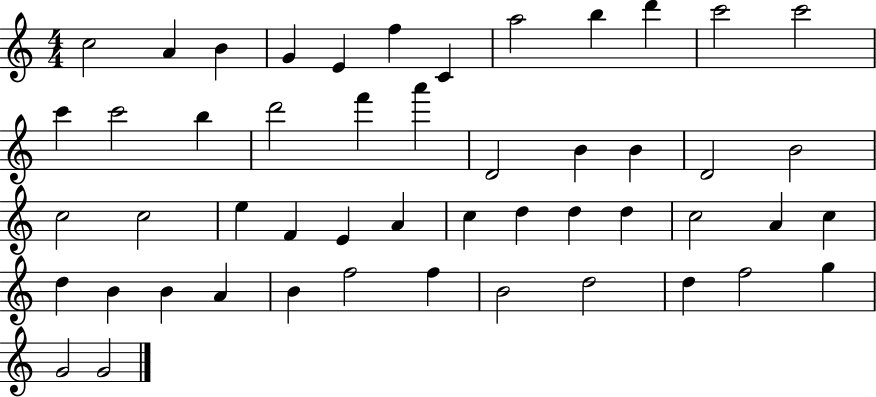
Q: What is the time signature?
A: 4/4